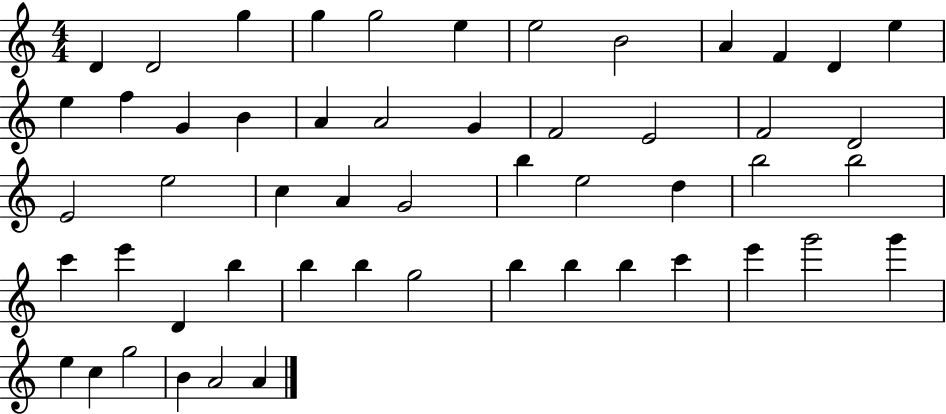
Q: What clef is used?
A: treble